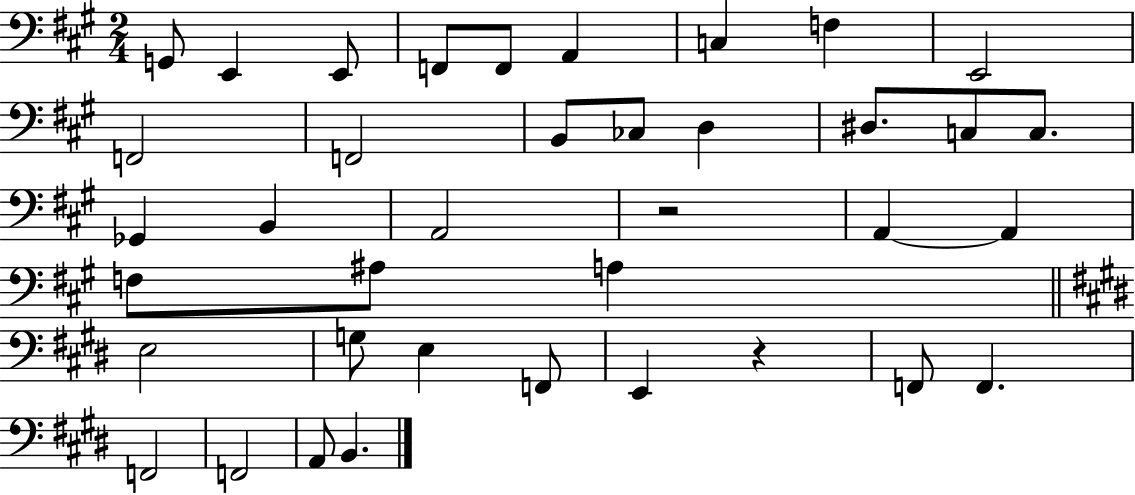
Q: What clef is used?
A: bass